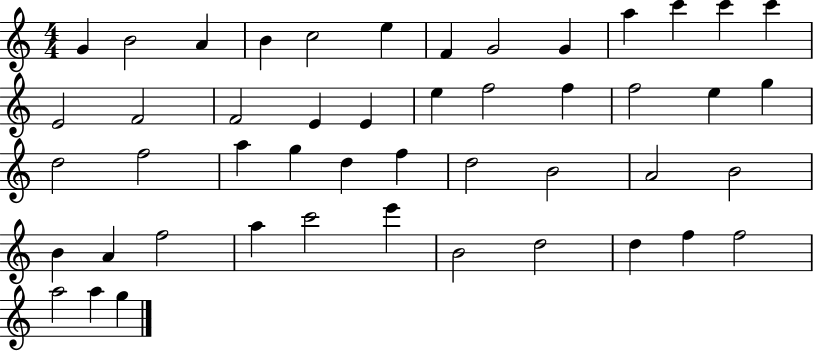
{
  \clef treble
  \numericTimeSignature
  \time 4/4
  \key c \major
  g'4 b'2 a'4 | b'4 c''2 e''4 | f'4 g'2 g'4 | a''4 c'''4 c'''4 c'''4 | \break e'2 f'2 | f'2 e'4 e'4 | e''4 f''2 f''4 | f''2 e''4 g''4 | \break d''2 f''2 | a''4 g''4 d''4 f''4 | d''2 b'2 | a'2 b'2 | \break b'4 a'4 f''2 | a''4 c'''2 e'''4 | b'2 d''2 | d''4 f''4 f''2 | \break a''2 a''4 g''4 | \bar "|."
}